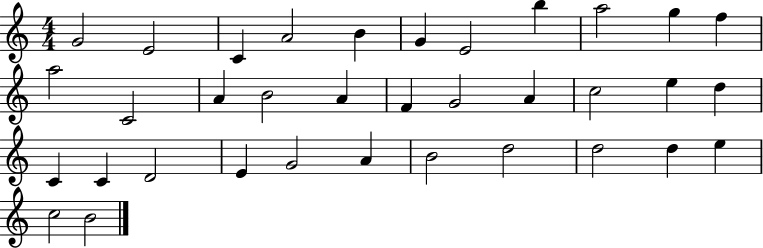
X:1
T:
M:4/4
L:1/8
K:C
G4 E4 | C2 A4 B2 | G2 E4 b2 | a4 g2 f2 |
a4 C4 | A2 B4 A2 | F2 G4 A2 | c4 e2 d2 |
C2 C2 D4 | E2 G4 A2 | B4 d4 | d4 d2 e2 |
c4 B4 |]